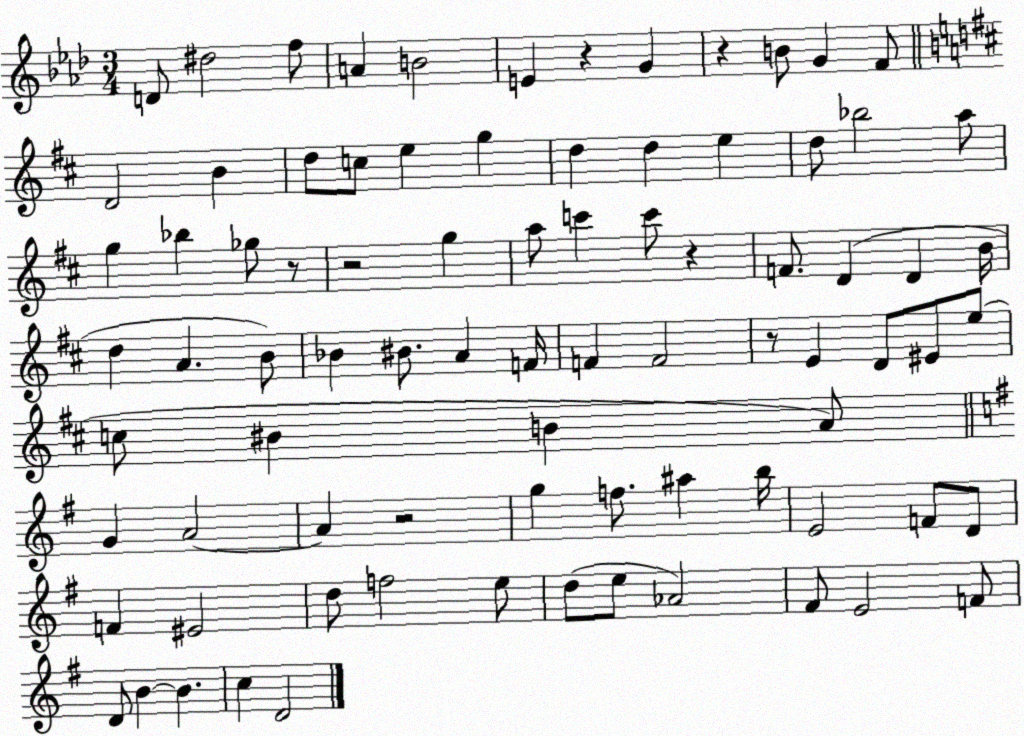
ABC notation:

X:1
T:
M:3/4
L:1/8
K:Ab
=D ^d4 f | =A2 =B4 | =E2 z2 G2 | z2 =B G2 F ||
K:D
D4 B2 | d =c e2 g2 | d2 d2 e2 | d _b4 a |
g2 _b2 _g z | z4 g2 | a =c'2 =c' z2 | =F3/2 (D2 D2 B/2 |
d2 A3 B) | _B2 ^B3/2 A2 =F/2 | =F2 =F4 | z E2 D ^E (=e |
=c ^B2 =B2 A) ||
K:G
G2 A4- | A2 z4 | g2 =f3/2 ^a2 b/2 | E4 =F D |
=F2 ^E4 | d =f4 e | (d e _A4) | F E4 =F |
D B2- B3 | c2 D4 |]